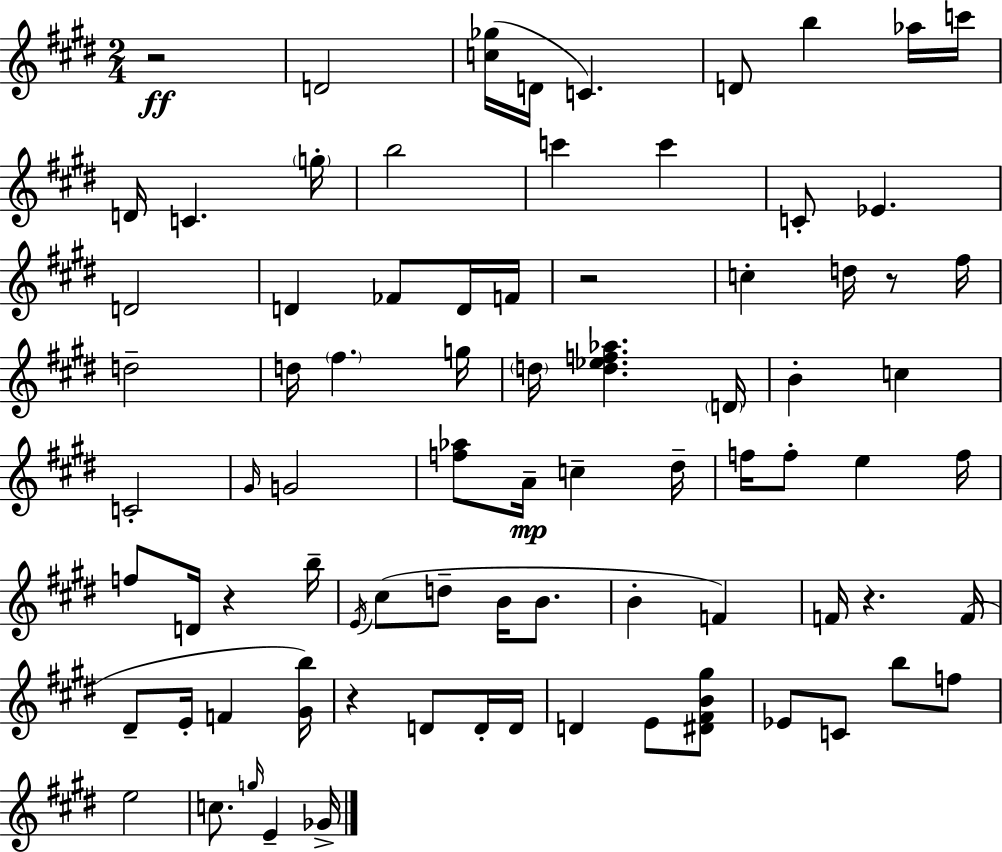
R/h D4/h [C5,Gb5]/s D4/s C4/q. D4/e B5/q Ab5/s C6/s D4/s C4/q. G5/s B5/h C6/q C6/q C4/e Eb4/q. D4/h D4/q Fb4/e D4/s F4/s R/h C5/q D5/s R/e F#5/s D5/h D5/s F#5/q. G5/s D5/s [D5,Eb5,F5,Ab5]/q. D4/s B4/q C5/q C4/h {G#4/s} G4/h [F5,Ab5]/e A4/s C5/q D#5/s F5/s F5/e E5/q F5/s F5/e D4/s R/q B5/s {E4/s} C#5/e D5/e B4/s B4/e. B4/q F4/q F4/s R/q. F4/s D#4/e E4/s F4/q [G#4,B5]/s R/q D4/e D4/s D4/s D4/q E4/e [D#4,F#4,B4,G#5]/e Eb4/e C4/e B5/e F5/e E5/h C5/e. {G5/s} E4/q Gb4/s